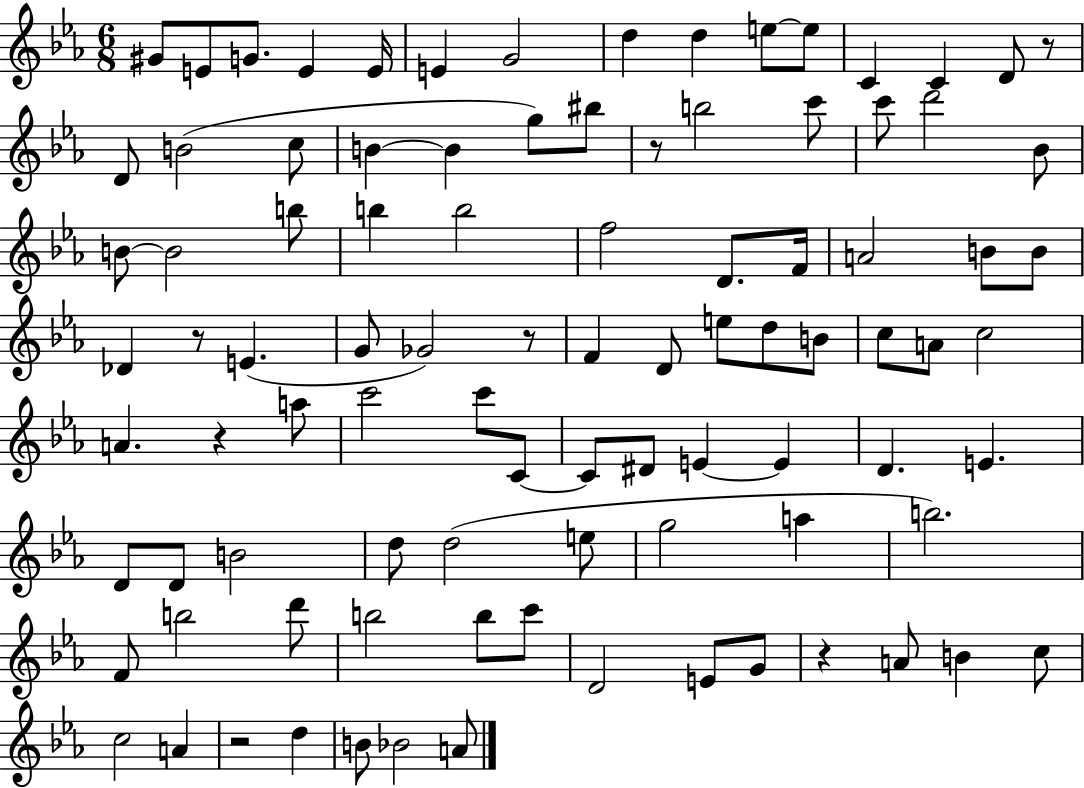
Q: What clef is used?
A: treble